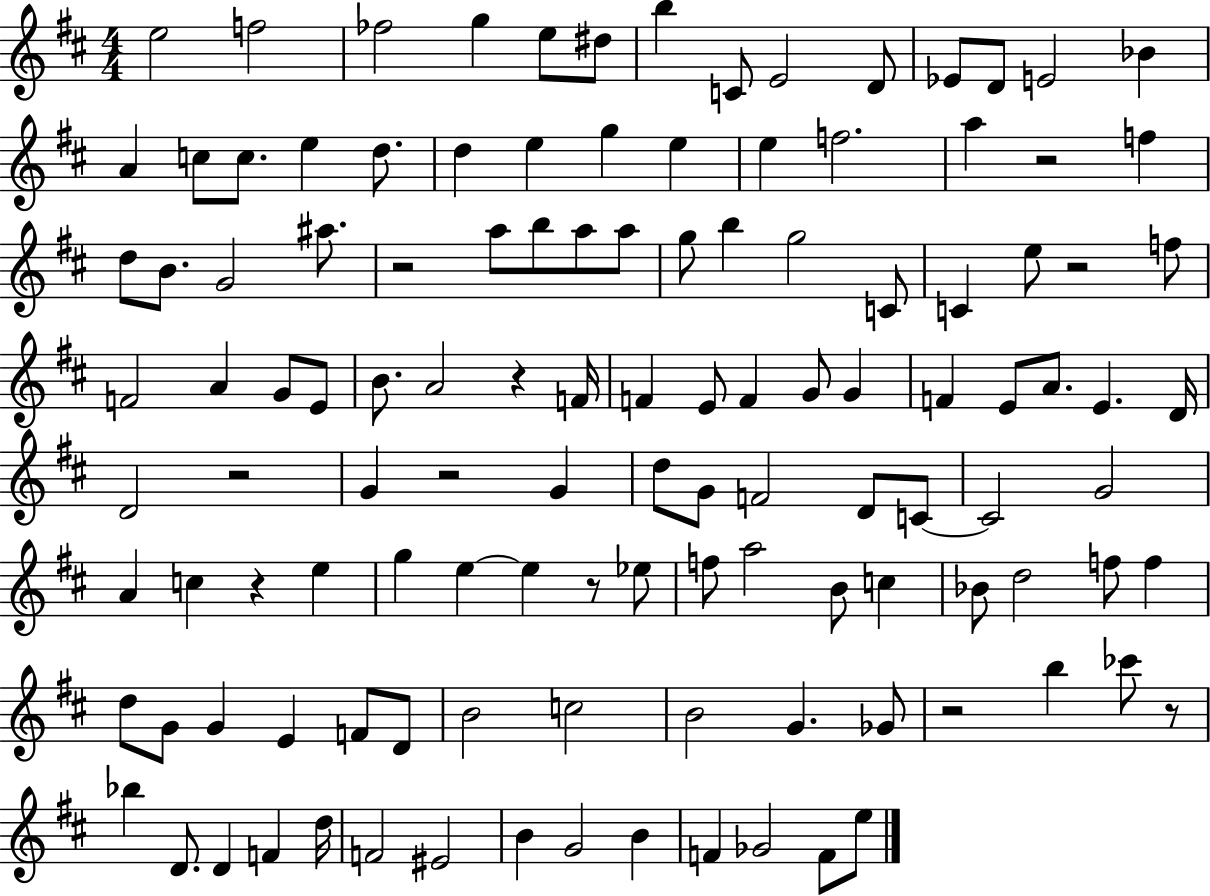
X:1
T:
M:4/4
L:1/8
K:D
e4 =f4 | _f4 g2 e ^d | b2 =C E4 D | _E D =E4 _B2 |
A2 =c =c3/2 e2 d3/2 | d2 e2 g2 e2 | e2 =f6 | a2 z4 =f2 |
d B3/2 G4 ^a3/2 | z4 a b a a | g b2 g4 =C | =C2 e z4 =f |
=F4 A2 G E | B3/2 A4 z2 =F/2 | =F2 E =F2 G G2 | =F2 E A3/2 E3 D/2 |
D4 z4 | G2 z4 G2 | d G =F4 D =C- | =C4 G4 |
A2 =c2 z2 e2 | g2 e2- e2 z _e | =f a4 B =c2 | _B d4 =f =f2 |
d G G2 E2 =F D | B4 =c4 | B4 G3 _G | z4 b2 _c' z |
_b2 D3/2 D2 =F2 d/2 | =F4 ^E4 | B2 G4 B2 | =F2 _G4 =F e |]